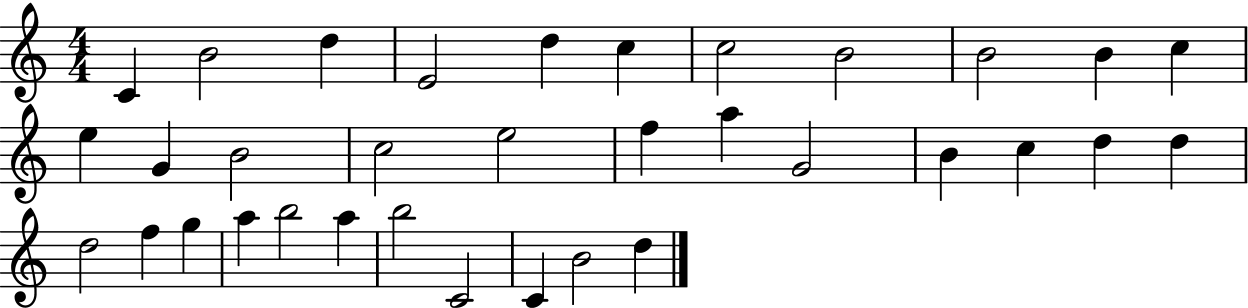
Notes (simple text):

C4/q B4/h D5/q E4/h D5/q C5/q C5/h B4/h B4/h B4/q C5/q E5/q G4/q B4/h C5/h E5/h F5/q A5/q G4/h B4/q C5/q D5/q D5/q D5/h F5/q G5/q A5/q B5/h A5/q B5/h C4/h C4/q B4/h D5/q